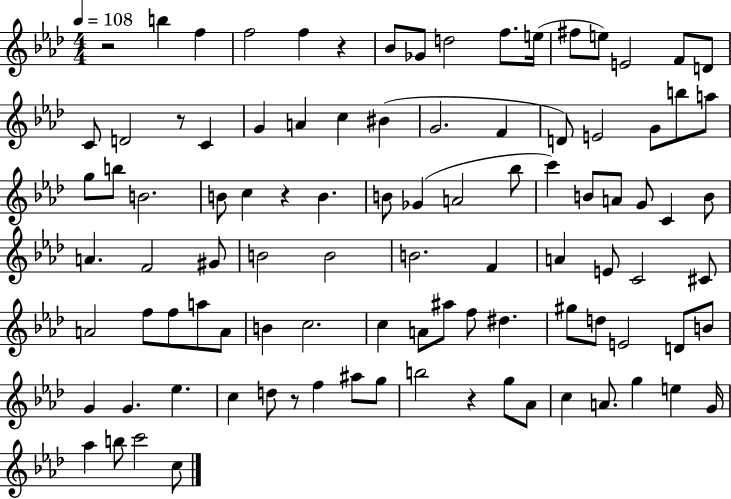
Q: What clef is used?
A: treble